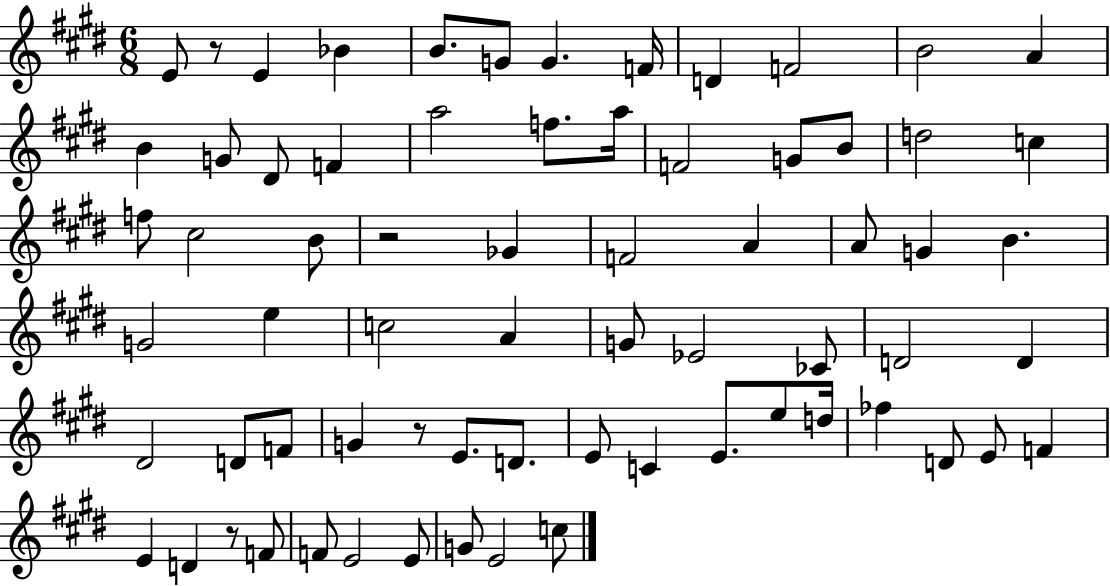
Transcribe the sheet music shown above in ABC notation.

X:1
T:
M:6/8
L:1/8
K:E
E z E2 _B2 | B3/2 =G =G3 =F/2 | =D2 =F4 | B4 A2 |
B2 =G D =F2 | a4 =f3/2 a/2 | =F4 =G B | =d4 =c2 |
=f c4 B | z4 _G2 | =F4 A2 | A =G2 B3 |
=G4 e2 | =c4 A2 | =G _E4 _C | =D4 =D2 |
D4 =D =F | =G2 z E3/2 =D3/2 | E =C2 E3/2 e =d/2 | _f2 =D E =F2 |
E2 =D2 z =F | =F E4 E | =G E4 =c |]